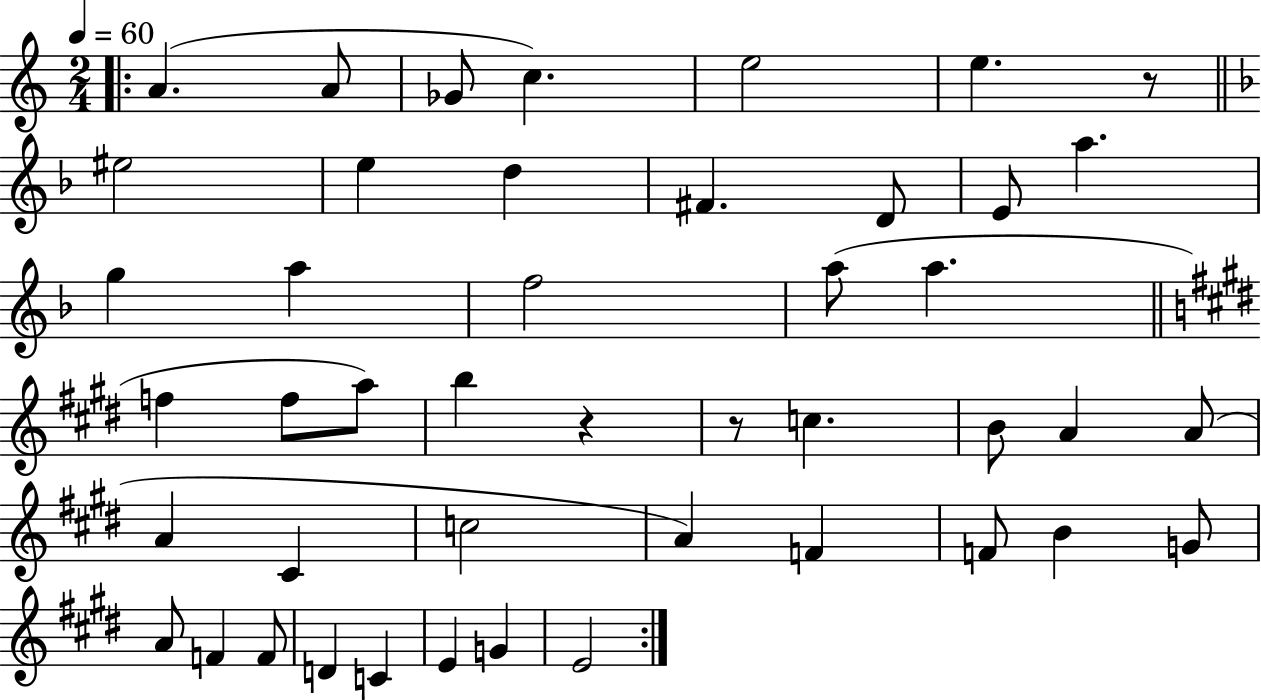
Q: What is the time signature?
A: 2/4